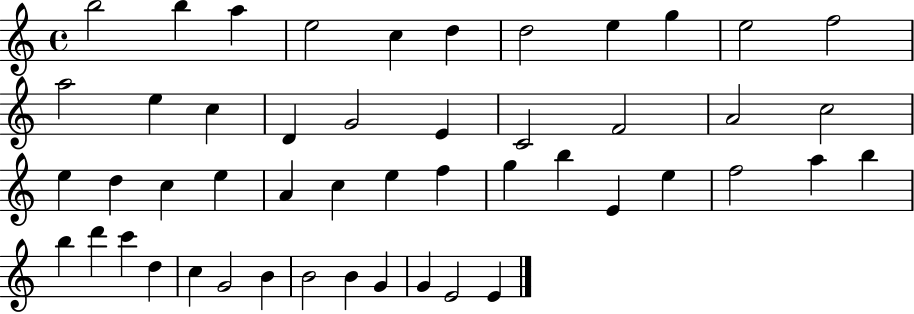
B5/h B5/q A5/q E5/h C5/q D5/q D5/h E5/q G5/q E5/h F5/h A5/h E5/q C5/q D4/q G4/h E4/q C4/h F4/h A4/h C5/h E5/q D5/q C5/q E5/q A4/q C5/q E5/q F5/q G5/q B5/q E4/q E5/q F5/h A5/q B5/q B5/q D6/q C6/q D5/q C5/q G4/h B4/q B4/h B4/q G4/q G4/q E4/h E4/q